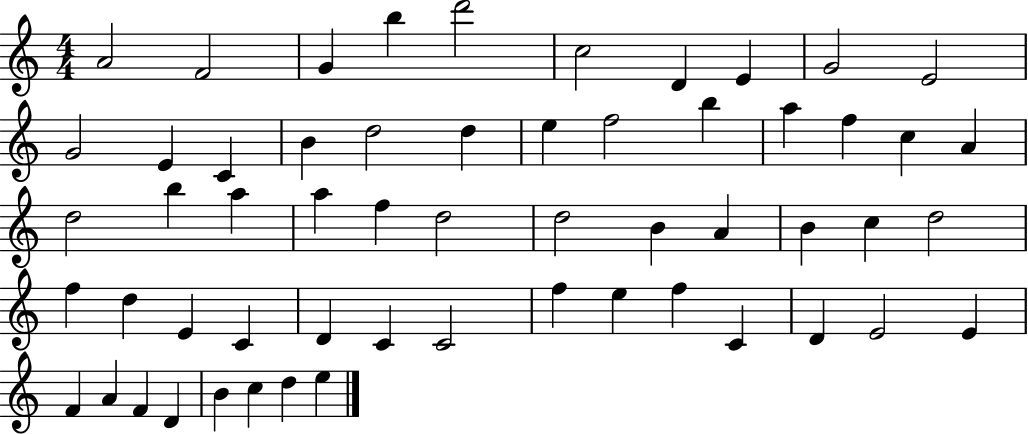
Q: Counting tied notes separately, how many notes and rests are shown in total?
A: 57